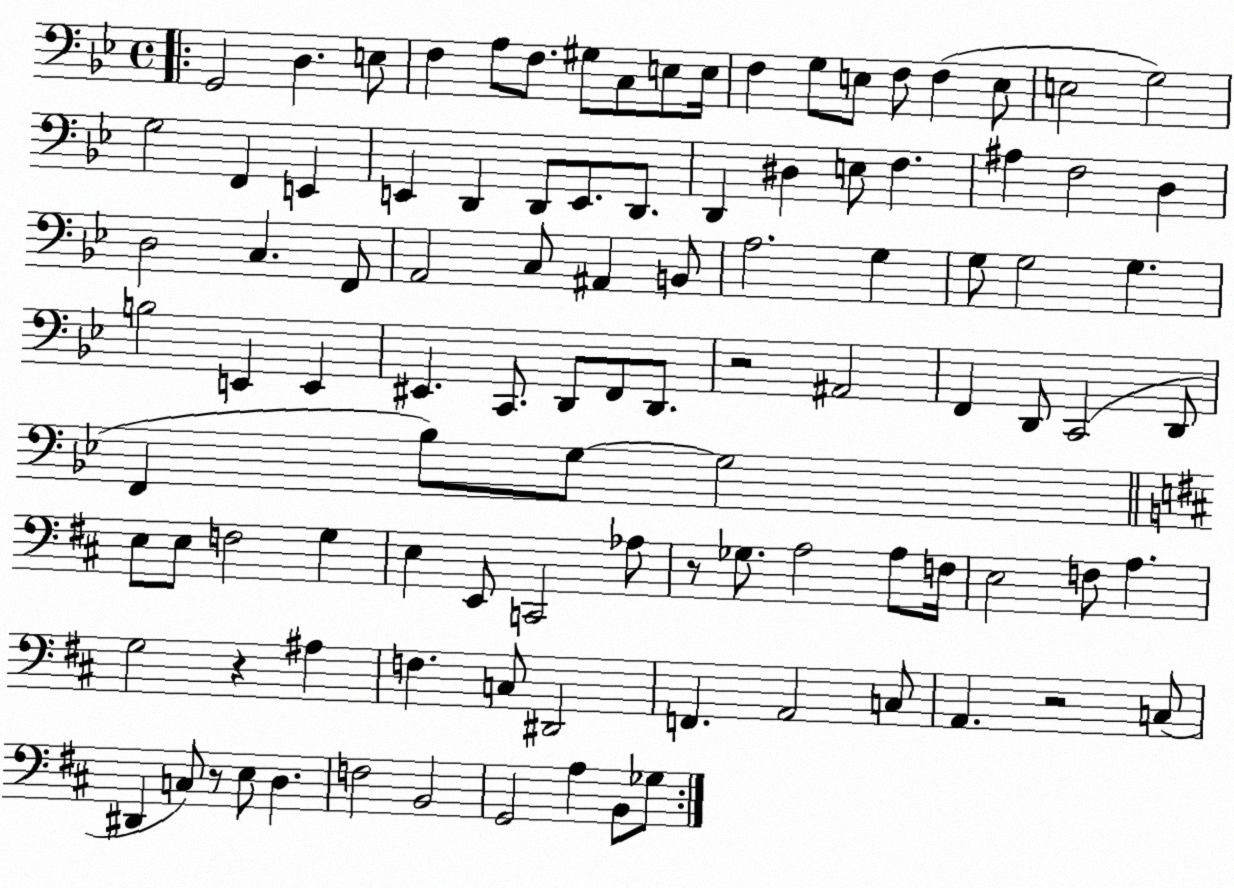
X:1
T:
M:C
L:1/8
K:Bb clef=bass
|: G,,4 D,3 =E, | F,2 A, F,3/2 ^G, C, =E, =E,/2 | F,2 G, =E, F, (F,2 =E, | =E,4 G,4) |
G,4 F,,2 =E,,2 | =E,,2 D,,2 D,, =E,,3/2 D,,3/2 | D,,2 ^D,2 =E, F,3 | ^A,2 F,4 D,2 |
D,4 C,3 F,, | A,,4 C, ^A,,2 =B,, | A,6 G,2 | G, G,4 G,3 |
=B,4 =E,,2 =E,,2 | ^E,,3 C,,3/2 D,, F,, D,,3/2 | z4 ^A,,4 | F,,2 D,, (C,,4 D,, |
F,,2 B,) G,- G,4 ||
K:D clef=bass
E, E, =F,4 G,2 | E,2 E,, =C,,4 _A, | z _G,3/2 A,4 A, =F,/2 | E,4 =F, A,3 |
G,4 z2 ^A,2 | =F,3 =C, ^D,,4 | =F,,3 A,,4 =C, | A,,3 z4 (=C, |
^D,,2 =C,) z E, =D,3 | =F,4 B,,4 | G,,4 A,2 B,, _G, :|